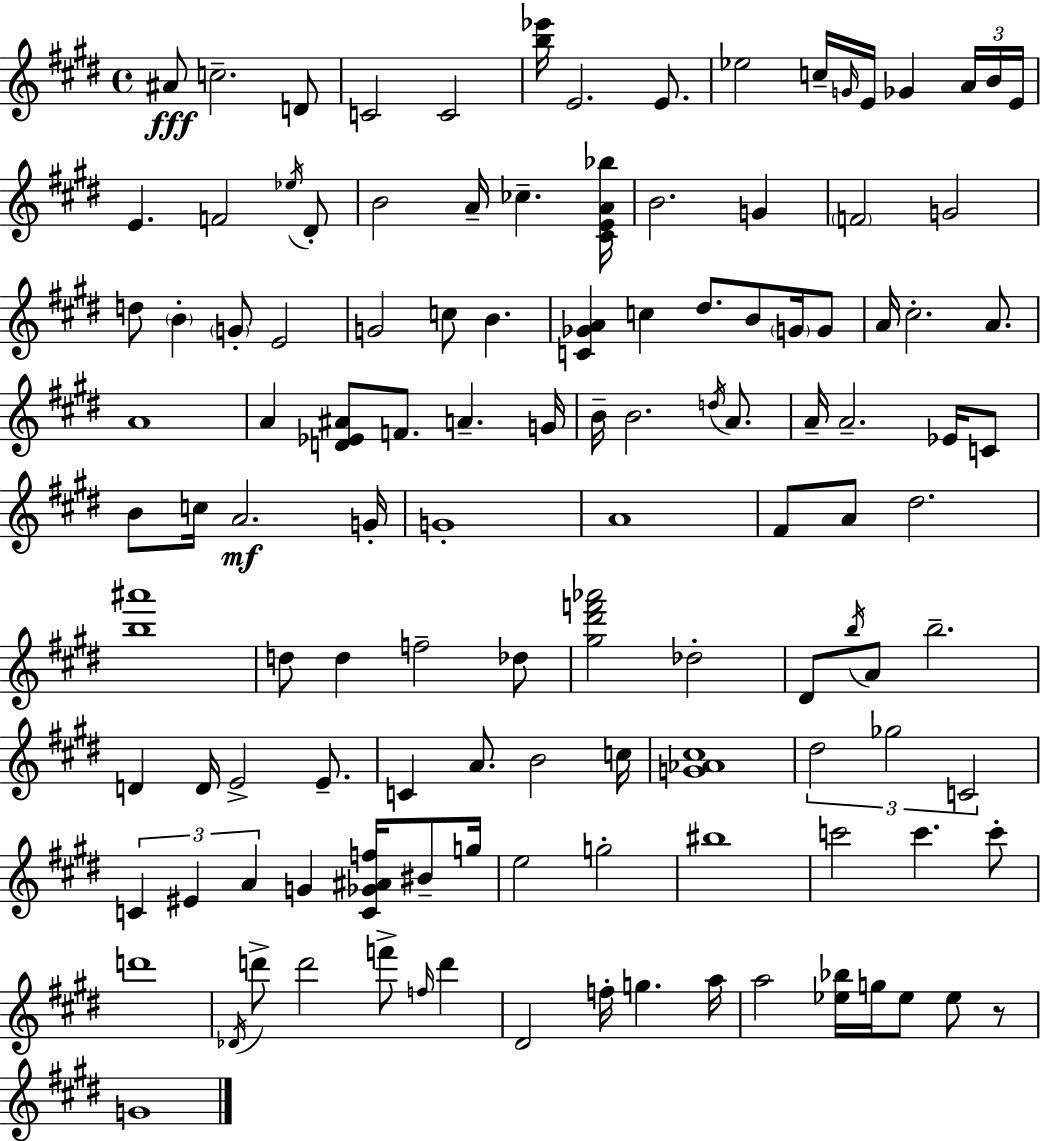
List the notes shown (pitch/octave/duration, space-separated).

A#4/e C5/h. D4/e C4/h C4/h [B5,Eb6]/s E4/h. E4/e. Eb5/h C5/s {G4/s} E4/s Gb4/q 3(A4/s B4/s E4/s) E4/q. F4/h {Eb5/s} D#4/e B4/h A4/s Cb5/q. [C#4,E4,A4,Bb5]/s B4/h. G4/q F4/h G4/h D5/e B4/q G4/e E4/h G4/h C5/e B4/q. [C4,Gb4,A4]/q C5/q D#5/e. B4/e G4/s G4/e A4/s C#5/h. A4/e. A4/w A4/q [D4,Eb4,A#4]/e F4/e. A4/q. G4/s B4/s B4/h. {D5/s} A4/e. A4/s A4/h. Eb4/s C4/e B4/e C5/s A4/h. G4/s G4/w A4/w F#4/e A4/e D#5/h. [B5,A#6]/w D5/e D5/q F5/h Db5/e [G#5,D#6,F6,Ab6]/h Db5/h D#4/e {B5/s} A4/e B5/h. D4/q D4/s E4/h E4/e. C4/q A4/e. B4/h C5/s [G4,Ab4,C#5]/w 3(D#5/h Gb5/h C4/h) 3(C4/q E#4/q A4/q) G4/q [C4,Gb4,A#4,F5]/s B#4/e G5/s E5/h G5/h B#5/w C6/h C6/q. C6/e D6/w {Db4/s} D6/e D6/h F6/e {F5/s} D6/q D#4/h F5/s G5/q. A5/s A5/h [Eb5,Bb5]/s G5/s Eb5/e Eb5/e R/e G4/w